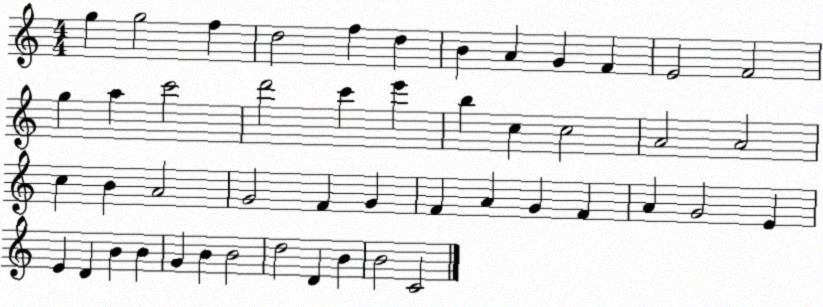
X:1
T:
M:4/4
L:1/8
K:C
g2 g4 f2 | d4 f2 d2 | B2 A2 G2 F2 | E4 F4 |
g2 a2 c'4 | d'4 c'2 e'2 | b2 c2 c4 | A4 A4 |
c2 B2 A4 | G4 F2 G2 | F2 A2 G2 F2 | A2 G4 E2 |
E2 D2 B2 B2 | G2 B2 B4 | d4 D2 B2 | B4 C4 |]